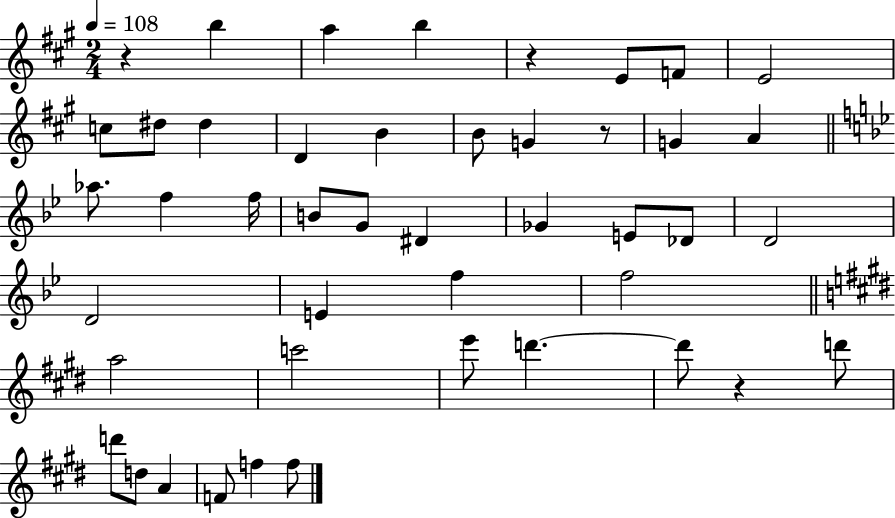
{
  \clef treble
  \numericTimeSignature
  \time 2/4
  \key a \major
  \tempo 4 = 108
  r4 b''4 | a''4 b''4 | r4 e'8 f'8 | e'2 | \break c''8 dis''8 dis''4 | d'4 b'4 | b'8 g'4 r8 | g'4 a'4 | \break \bar "||" \break \key bes \major aes''8. f''4 f''16 | b'8 g'8 dis'4 | ges'4 e'8 des'8 | d'2 | \break d'2 | e'4 f''4 | f''2 | \bar "||" \break \key e \major a''2 | c'''2 | e'''8 d'''4.~ | d'''8 r4 d'''8 | \break d'''8 d''8 a'4 | f'8 f''4 f''8 | \bar "|."
}